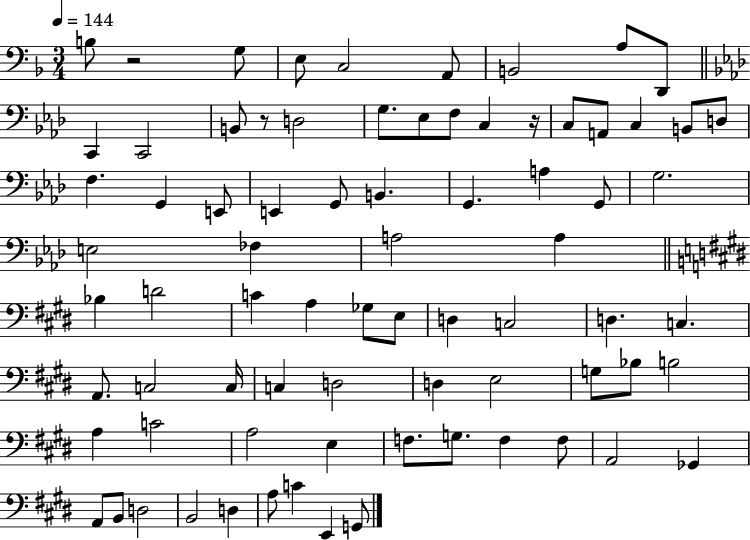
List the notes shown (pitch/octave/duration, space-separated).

B3/e R/h G3/e E3/e C3/h A2/e B2/h A3/e D2/e C2/q C2/h B2/e R/e D3/h G3/e. Eb3/e F3/e C3/q R/s C3/e A2/e C3/q B2/e D3/e F3/q. G2/q E2/e E2/q G2/e B2/q. G2/q. A3/q G2/e G3/h. E3/h Fb3/q A3/h A3/q Bb3/q D4/h C4/q A3/q Gb3/e E3/e D3/q C3/h D3/q. C3/q. A2/e. C3/h C3/s C3/q D3/h D3/q E3/h G3/e Bb3/e B3/h A3/q C4/h A3/h E3/q F3/e. G3/e. F3/q F3/e A2/h Gb2/q A2/e B2/e D3/h B2/h D3/q A3/e C4/q E2/q G2/e